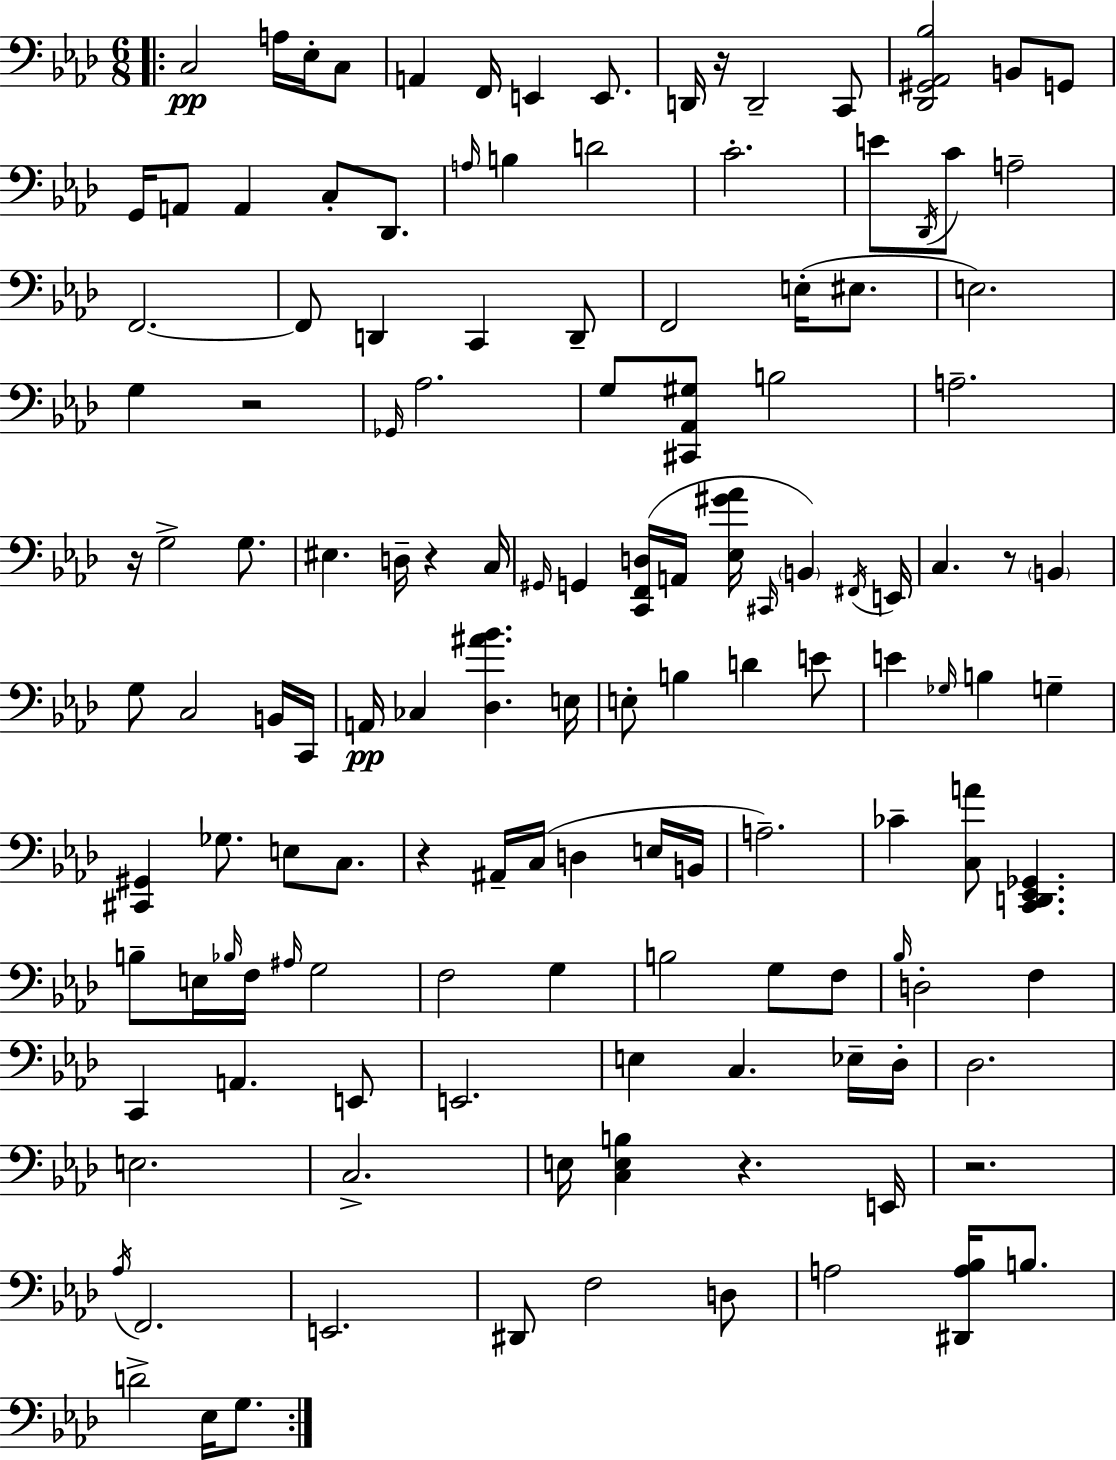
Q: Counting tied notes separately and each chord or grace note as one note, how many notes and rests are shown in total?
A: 136